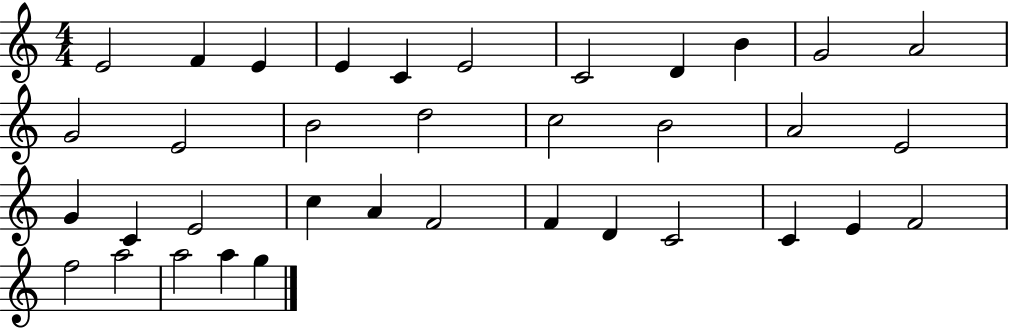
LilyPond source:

{
  \clef treble
  \numericTimeSignature
  \time 4/4
  \key c \major
  e'2 f'4 e'4 | e'4 c'4 e'2 | c'2 d'4 b'4 | g'2 a'2 | \break g'2 e'2 | b'2 d''2 | c''2 b'2 | a'2 e'2 | \break g'4 c'4 e'2 | c''4 a'4 f'2 | f'4 d'4 c'2 | c'4 e'4 f'2 | \break f''2 a''2 | a''2 a''4 g''4 | \bar "|."
}